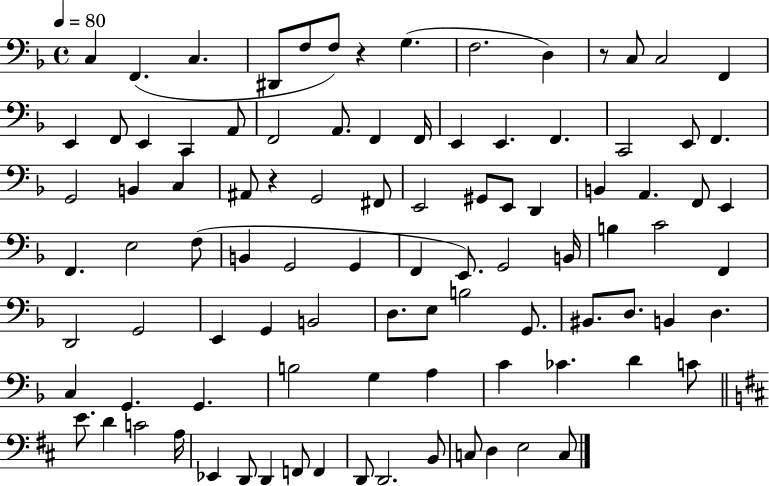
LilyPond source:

{
  \clef bass
  \time 4/4
  \defaultTimeSignature
  \key f \major
  \tempo 4 = 80
  c4 f,4.( c4. | dis,8 f8 f8) r4 g4.( | f2. d4) | r8 c8 c2 f,4 | \break e,4 f,8 e,4 c,4 a,8 | f,2 a,8. f,4 f,16 | e,4 e,4. f,4. | c,2 e,8 f,4. | \break g,2 b,4 c4 | ais,8 r4 g,2 fis,8 | e,2 gis,8 e,8 d,4 | b,4 a,4. f,8 e,4 | \break f,4. e2 f8( | b,4 g,2 g,4 | f,4 e,8.) g,2 b,16 | b4 c'2 f,4 | \break d,2 g,2 | e,4 g,4 b,2 | d8. e8 b2 g,8. | bis,8. d8. b,4 d4. | \break c4 g,4. g,4. | b2 g4 a4 | c'4 ces'4. d'4 c'8 | \bar "||" \break \key d \major e'8. d'4 c'2 a16 | ees,4 d,8 d,4 f,8 f,4 | d,8 d,2. b,8 | c8 d4 e2 c8 | \break \bar "|."
}